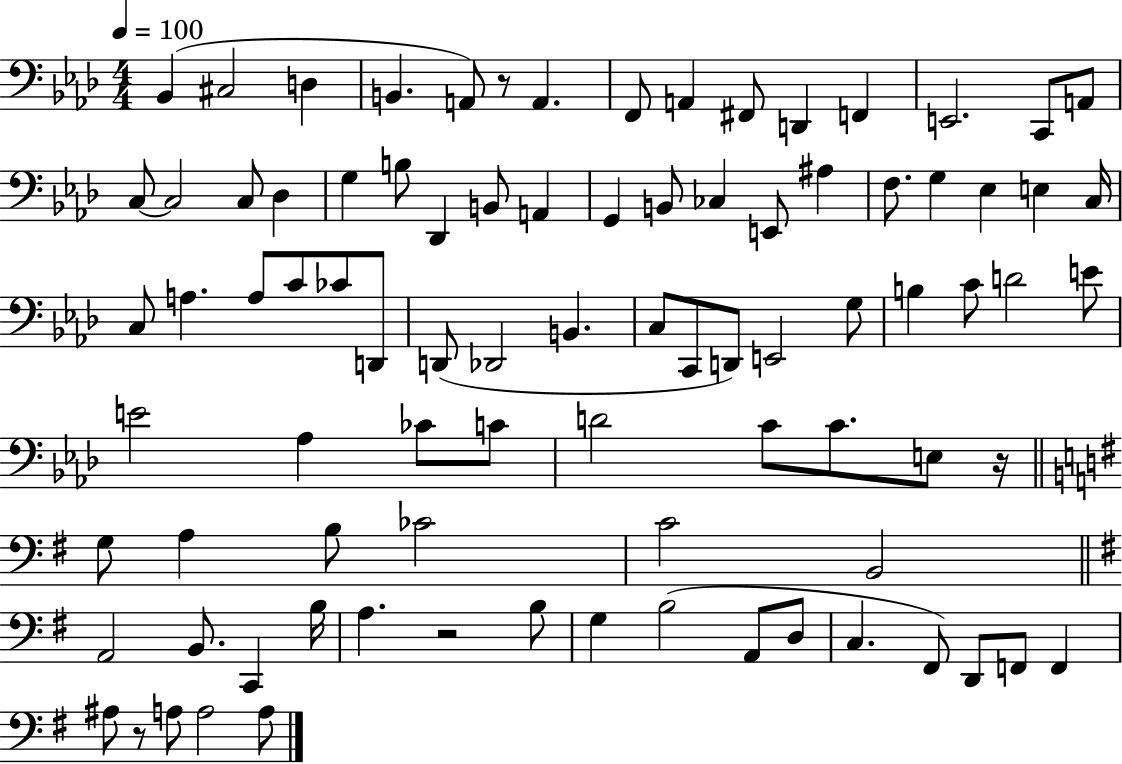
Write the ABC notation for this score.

X:1
T:
M:4/4
L:1/8
Q:1/4=100
K:Ab clef=bass
(B,,2 ^C,4 =D,2 | =B,,3 =A,,) z =A,,3 | F,, =A,,2 ^F,, =D,,2 =F,,2 | =E,,6 C,, =A,, |
C,- C,4 C, D,2 | G,2 =B, D,,2 =B,, =A,,2 | G,,2 =B,, _C,2 =E,, ^A,2 | F,3/2 G,2 E,2 =E,2 C,/2 |
C, =A,3 =A, C _C =D,, | (=D,, _D,,4 =B,,3 | C, C,, =D,,) =E,,4 G, | =B,2 C =D4 =E |
=E4 A,2 _C =C | =D4 C C3/2 =E, z/2 ||
K:G clef=bass
G, A,2 B, _C4 | C4 B,,4 ||
K:G clef=bass
A,,4 B,,3/2 C,,2 B,/2 | A,3 z4 B, | G,2 (B,4 A,, D, | C,3 F,,) D,, =F,, =F,,2 |
^A, z =A, =A,4 =A, |]